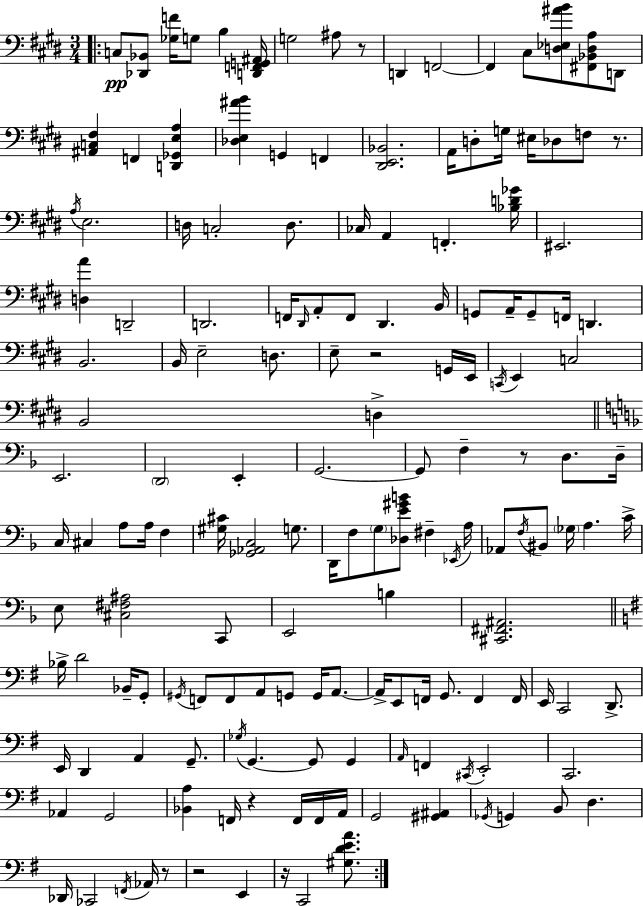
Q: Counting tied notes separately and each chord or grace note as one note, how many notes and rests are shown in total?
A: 160